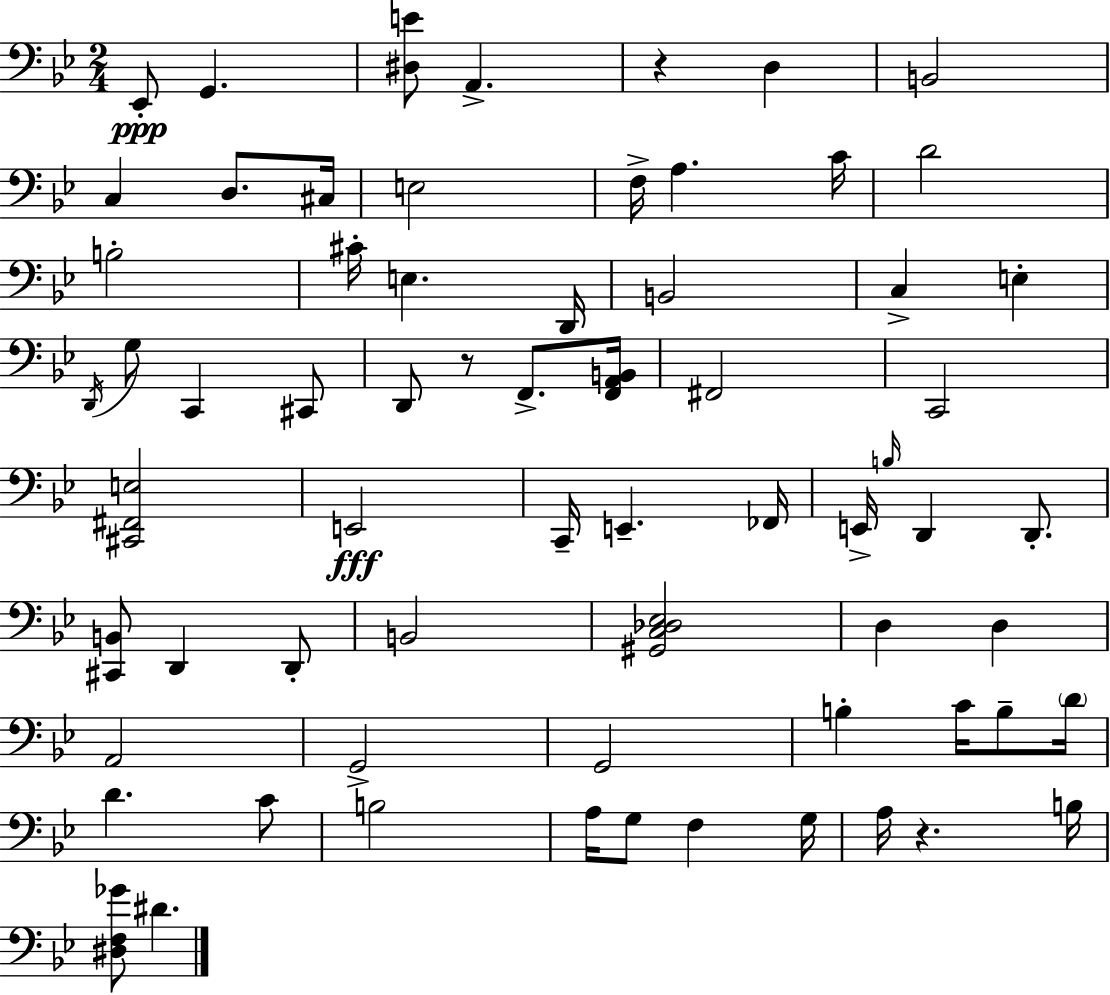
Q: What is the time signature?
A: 2/4